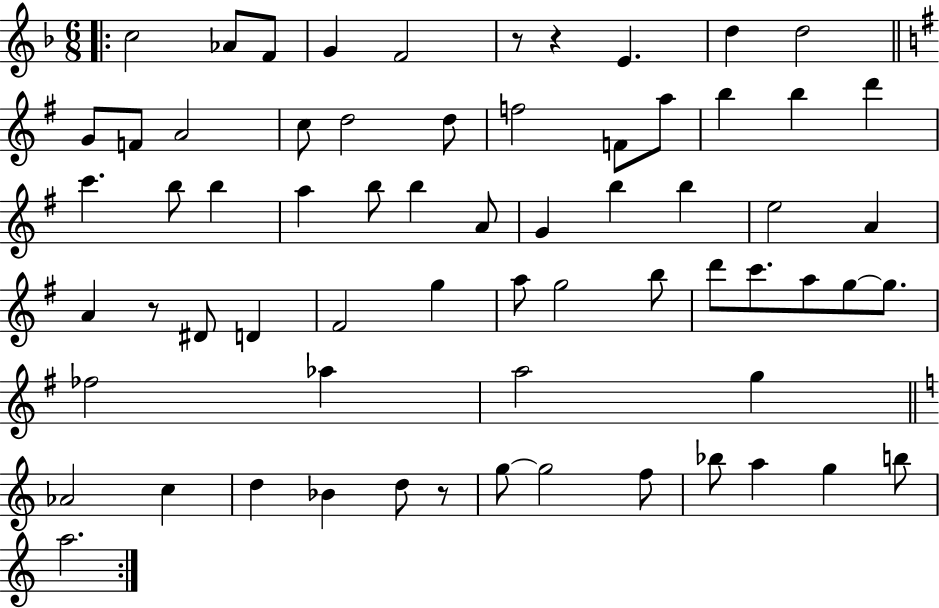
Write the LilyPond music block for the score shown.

{
  \clef treble
  \numericTimeSignature
  \time 6/8
  \key f \major
  \repeat volta 2 { \bar ".|:" c''2 aes'8 f'8 | g'4 f'2 | r8 r4 e'4. | d''4 d''2 | \break \bar "||" \break \key g \major g'8 f'8 a'2 | c''8 d''2 d''8 | f''2 f'8 a''8 | b''4 b''4 d'''4 | \break c'''4. b''8 b''4 | a''4 b''8 b''4 a'8 | g'4 b''4 b''4 | e''2 a'4 | \break a'4 r8 dis'8 d'4 | fis'2 g''4 | a''8 g''2 b''8 | d'''8 c'''8. a''8 g''8~ g''8. | \break fes''2 aes''4 | a''2 g''4 | \bar "||" \break \key c \major aes'2 c''4 | d''4 bes'4 d''8 r8 | g''8~ g''2 f''8 | bes''8 a''4 g''4 b''8 | \break a''2. | }
}